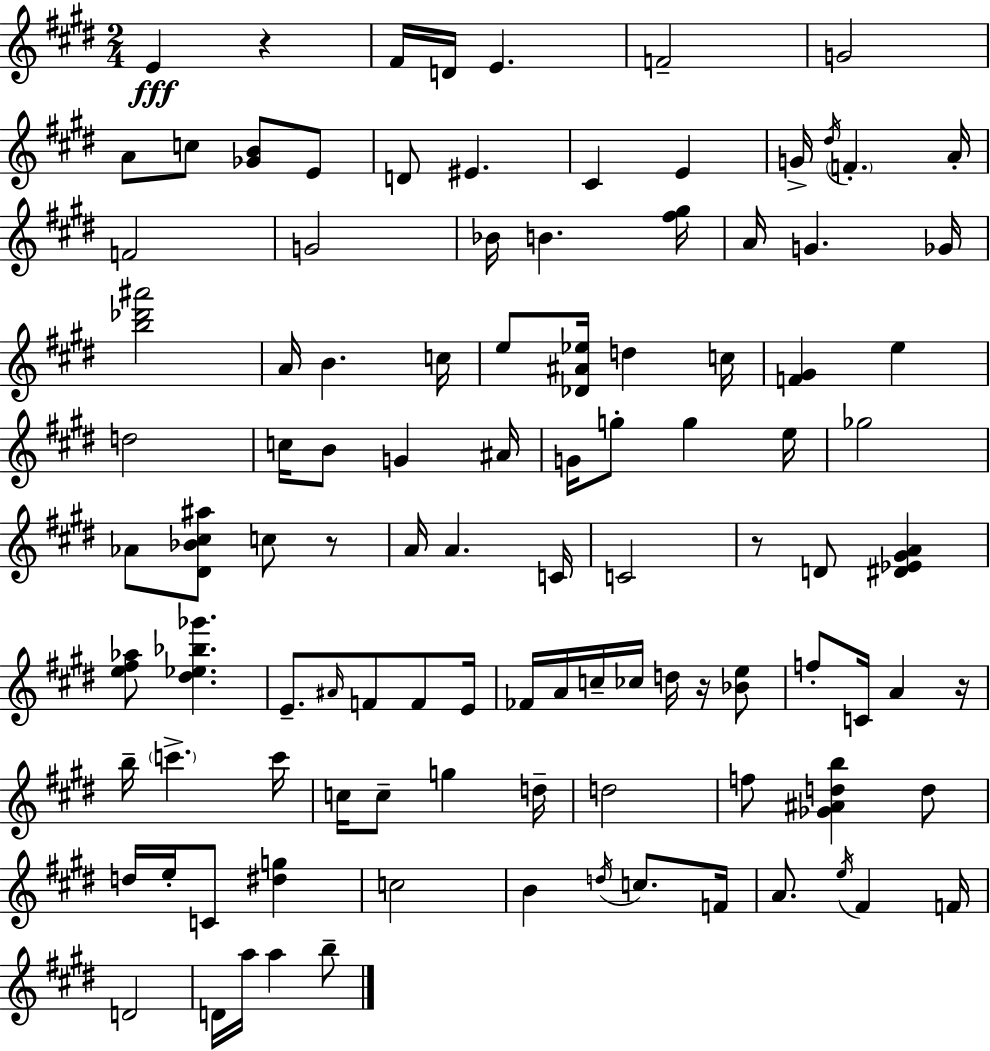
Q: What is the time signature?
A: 2/4